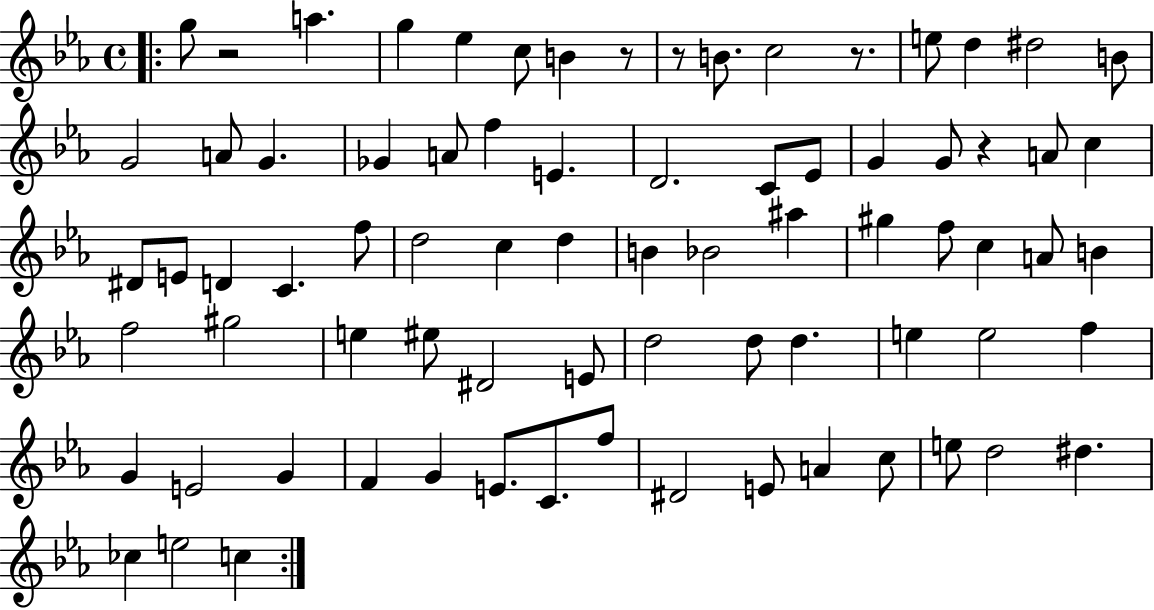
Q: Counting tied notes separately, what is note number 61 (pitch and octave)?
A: C4